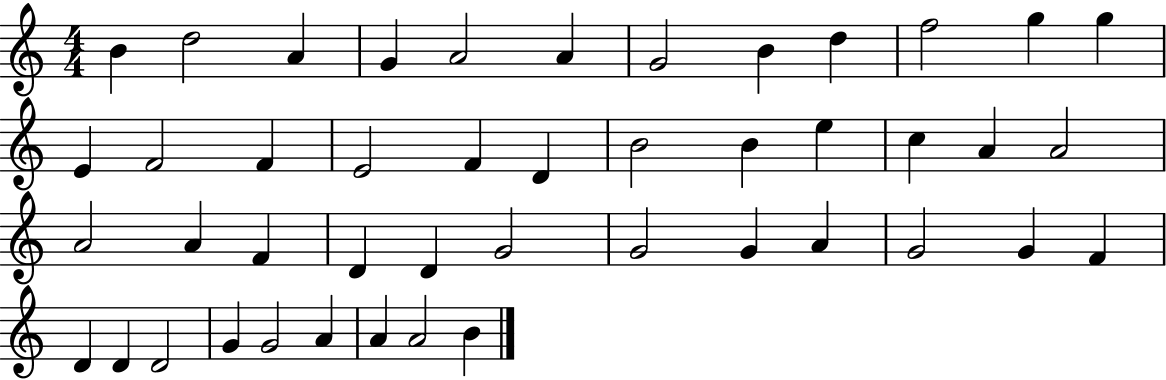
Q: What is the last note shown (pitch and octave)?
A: B4